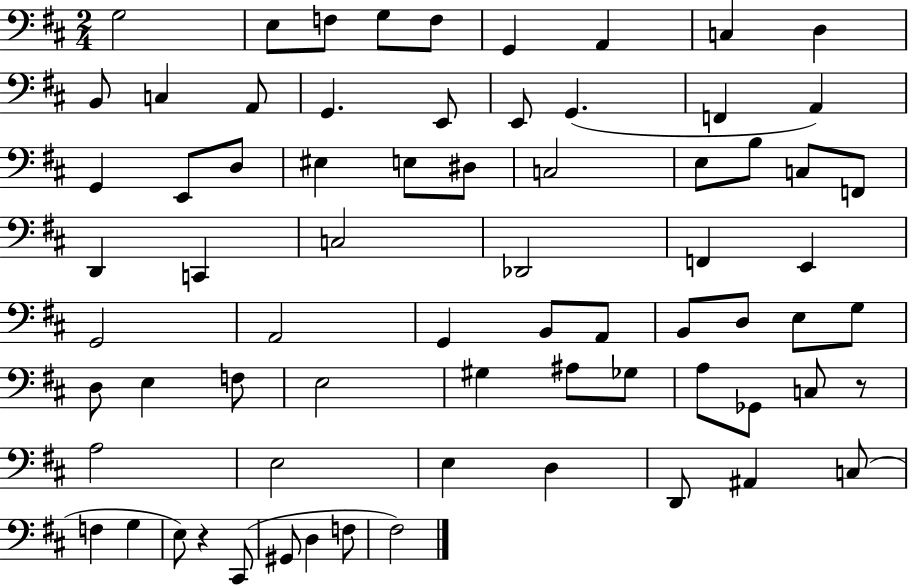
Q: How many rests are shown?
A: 2